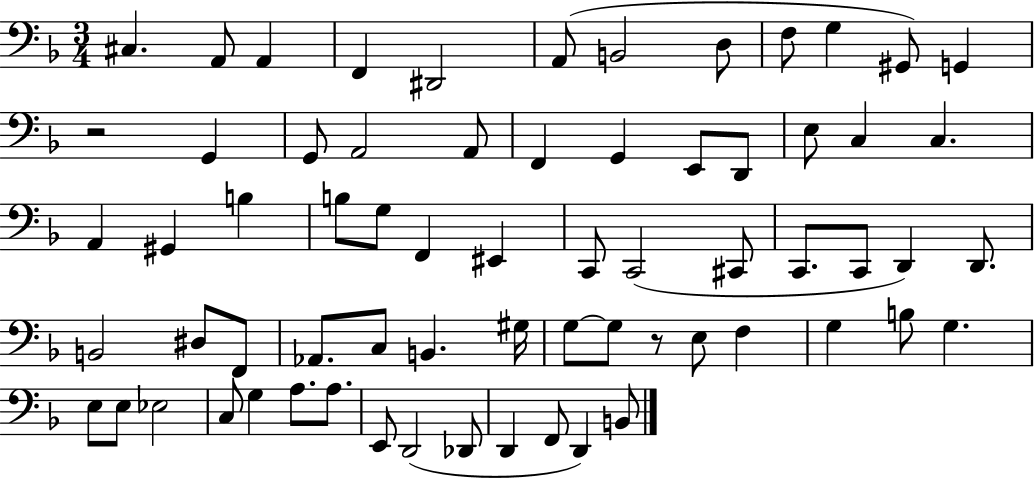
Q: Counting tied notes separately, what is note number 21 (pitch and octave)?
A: E3